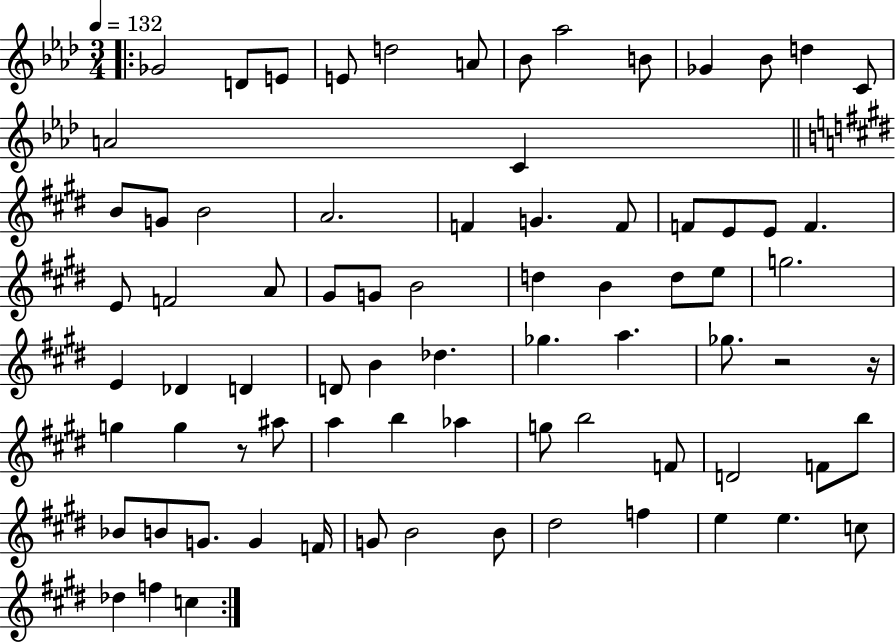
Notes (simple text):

Gb4/h D4/e E4/e E4/e D5/h A4/e Bb4/e Ab5/h B4/e Gb4/q Bb4/e D5/q C4/e A4/h C4/q B4/e G4/e B4/h A4/h. F4/q G4/q. F4/e F4/e E4/e E4/e F4/q. E4/e F4/h A4/e G#4/e G4/e B4/h D5/q B4/q D5/e E5/e G5/h. E4/q Db4/q D4/q D4/e B4/q Db5/q. Gb5/q. A5/q. Gb5/e. R/h R/s G5/q G5/q R/e A#5/e A5/q B5/q Ab5/q G5/e B5/h F4/e D4/h F4/e B5/e Bb4/e B4/e G4/e. G4/q F4/s G4/e B4/h B4/e D#5/h F5/q E5/q E5/q. C5/e Db5/q F5/q C5/q